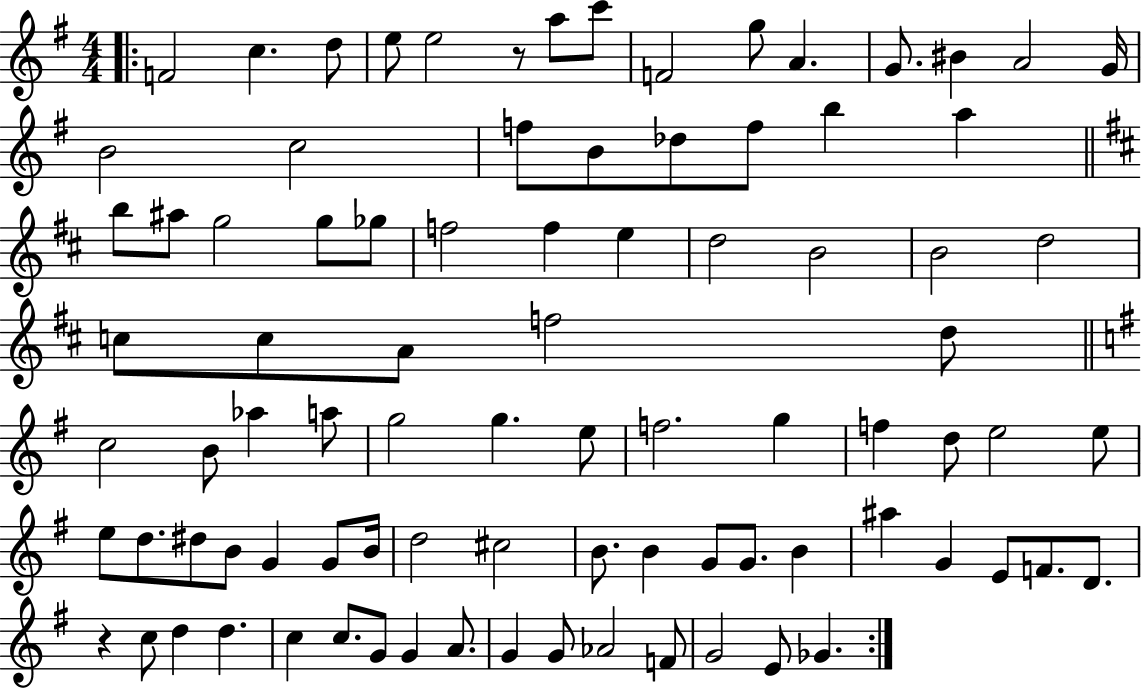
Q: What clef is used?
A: treble